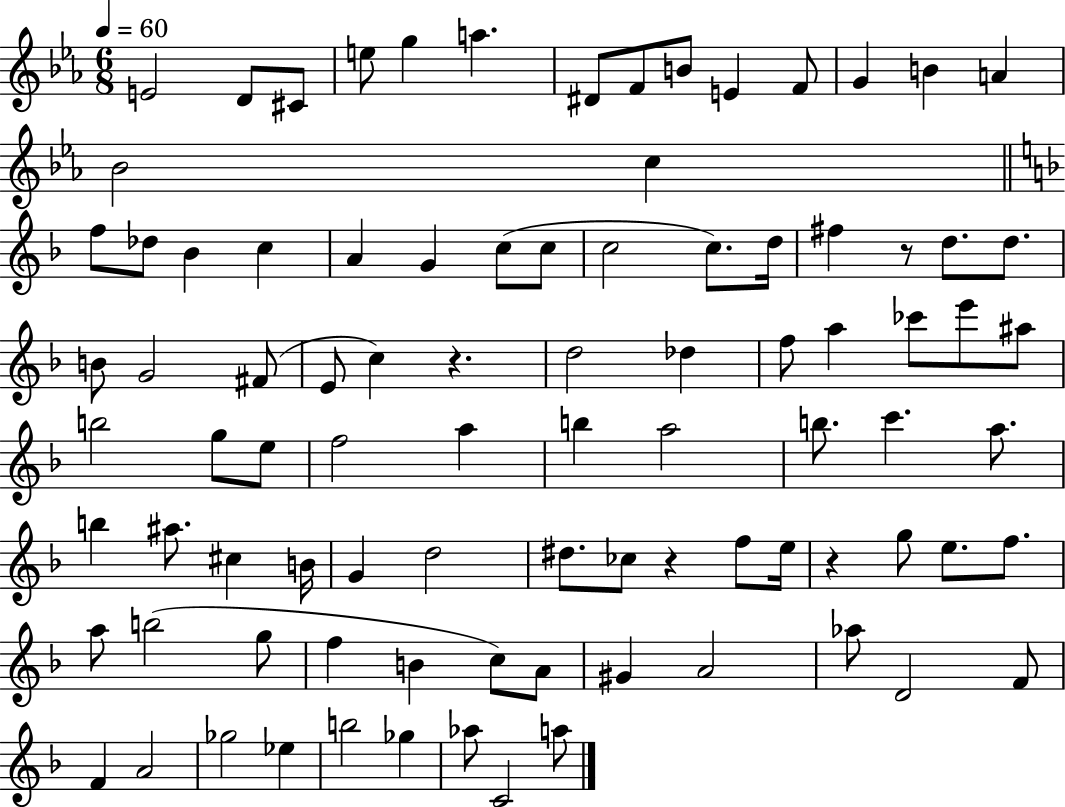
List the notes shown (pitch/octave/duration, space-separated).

E4/h D4/e C#4/e E5/e G5/q A5/q. D#4/e F4/e B4/e E4/q F4/e G4/q B4/q A4/q Bb4/h C5/q F5/e Db5/e Bb4/q C5/q A4/q G4/q C5/e C5/e C5/h C5/e. D5/s F#5/q R/e D5/e. D5/e. B4/e G4/h F#4/e E4/e C5/q R/q. D5/h Db5/q F5/e A5/q Cb6/e E6/e A#5/e B5/h G5/e E5/e F5/h A5/q B5/q A5/h B5/e. C6/q. A5/e. B5/q A#5/e. C#5/q B4/s G4/q D5/h D#5/e. Cb5/e R/q F5/e E5/s R/q G5/e E5/e. F5/e. A5/e B5/h G5/e F5/q B4/q C5/e A4/e G#4/q A4/h Ab5/e D4/h F4/e F4/q A4/h Gb5/h Eb5/q B5/h Gb5/q Ab5/e C4/h A5/e